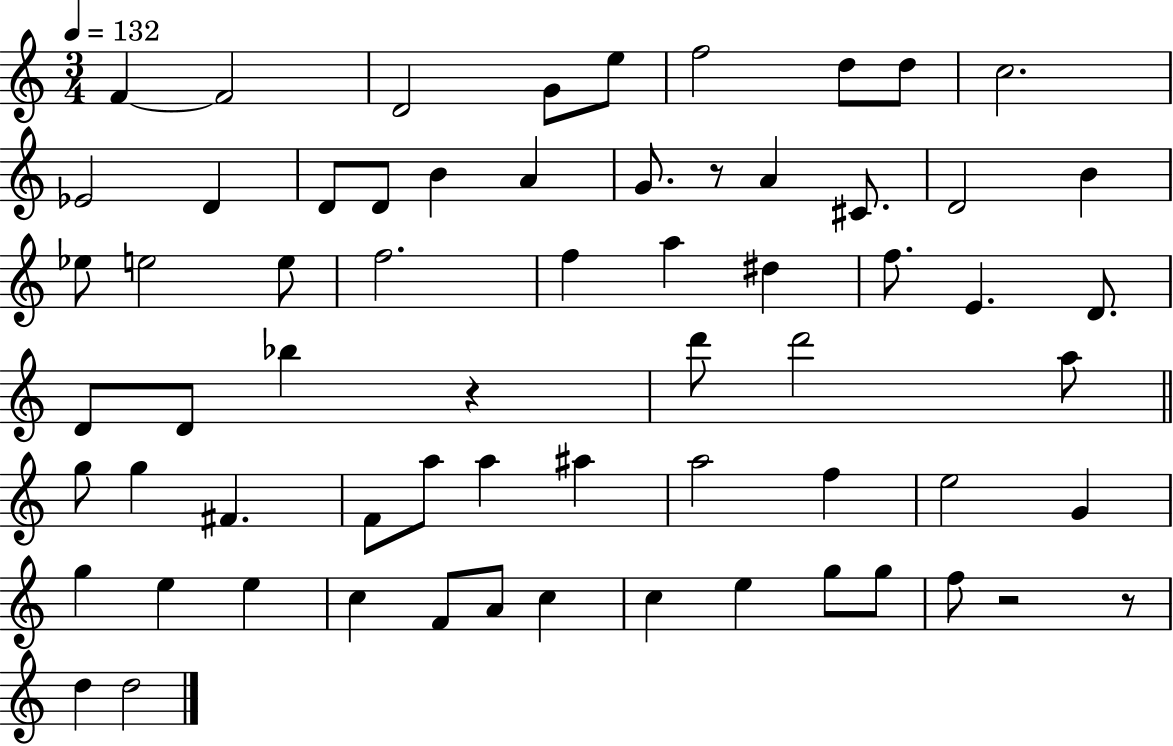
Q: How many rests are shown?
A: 4